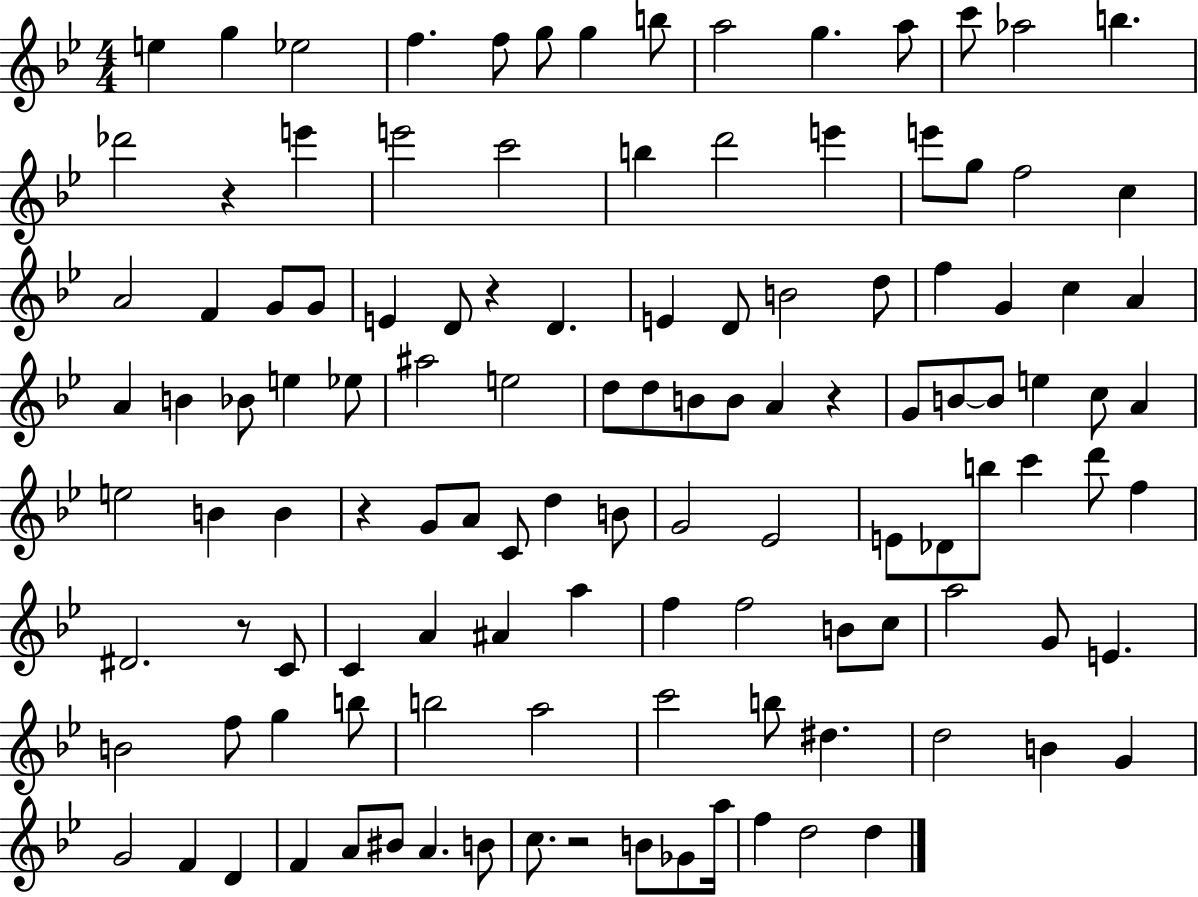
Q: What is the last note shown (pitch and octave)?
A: D5